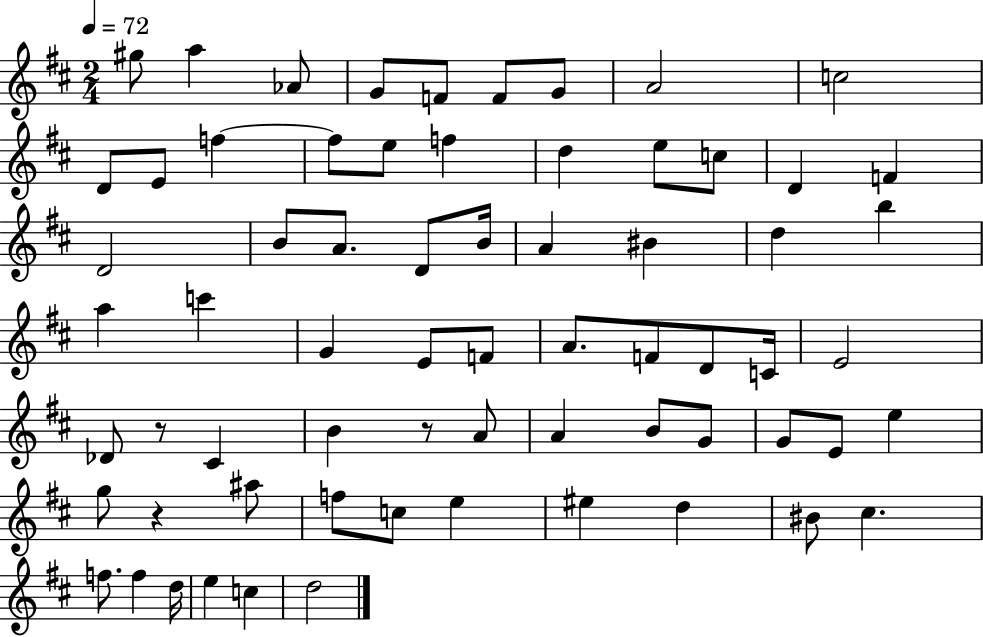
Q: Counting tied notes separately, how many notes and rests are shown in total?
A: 67